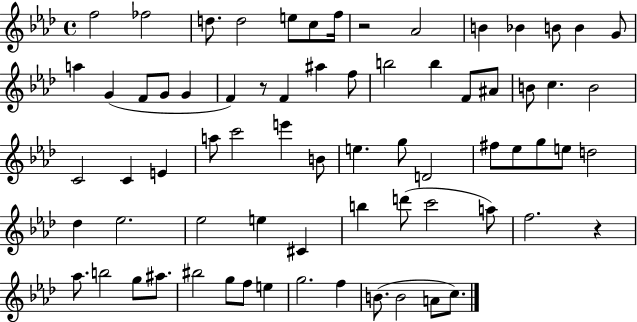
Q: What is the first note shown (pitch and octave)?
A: F5